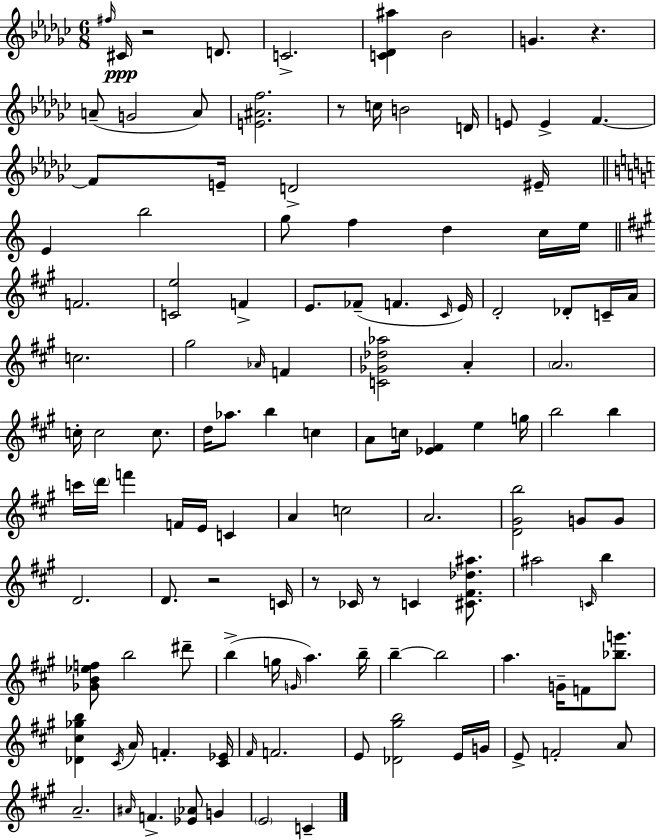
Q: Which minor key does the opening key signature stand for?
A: Eb minor